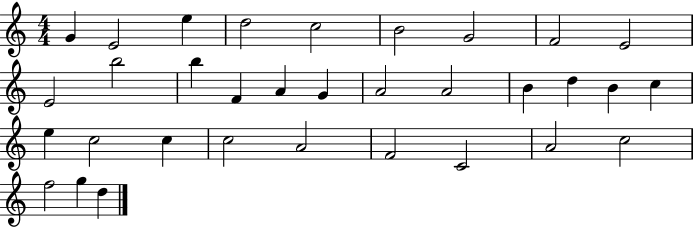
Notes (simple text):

G4/q E4/h E5/q D5/h C5/h B4/h G4/h F4/h E4/h E4/h B5/h B5/q F4/q A4/q G4/q A4/h A4/h B4/q D5/q B4/q C5/q E5/q C5/h C5/q C5/h A4/h F4/h C4/h A4/h C5/h F5/h G5/q D5/q